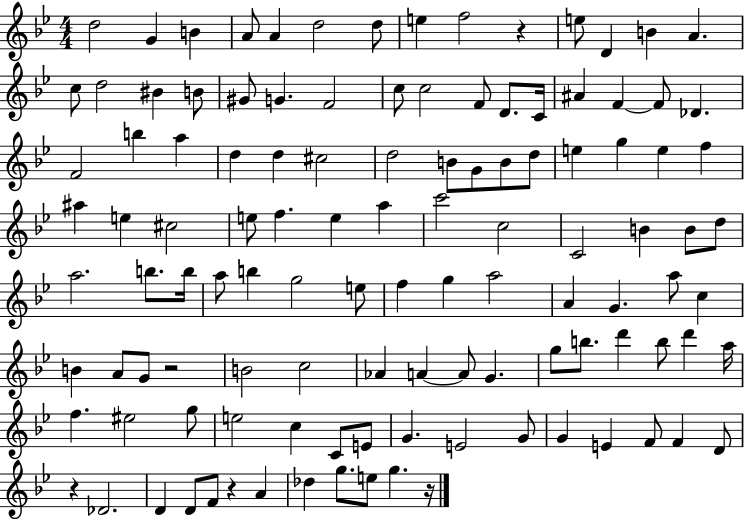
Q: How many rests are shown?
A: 5